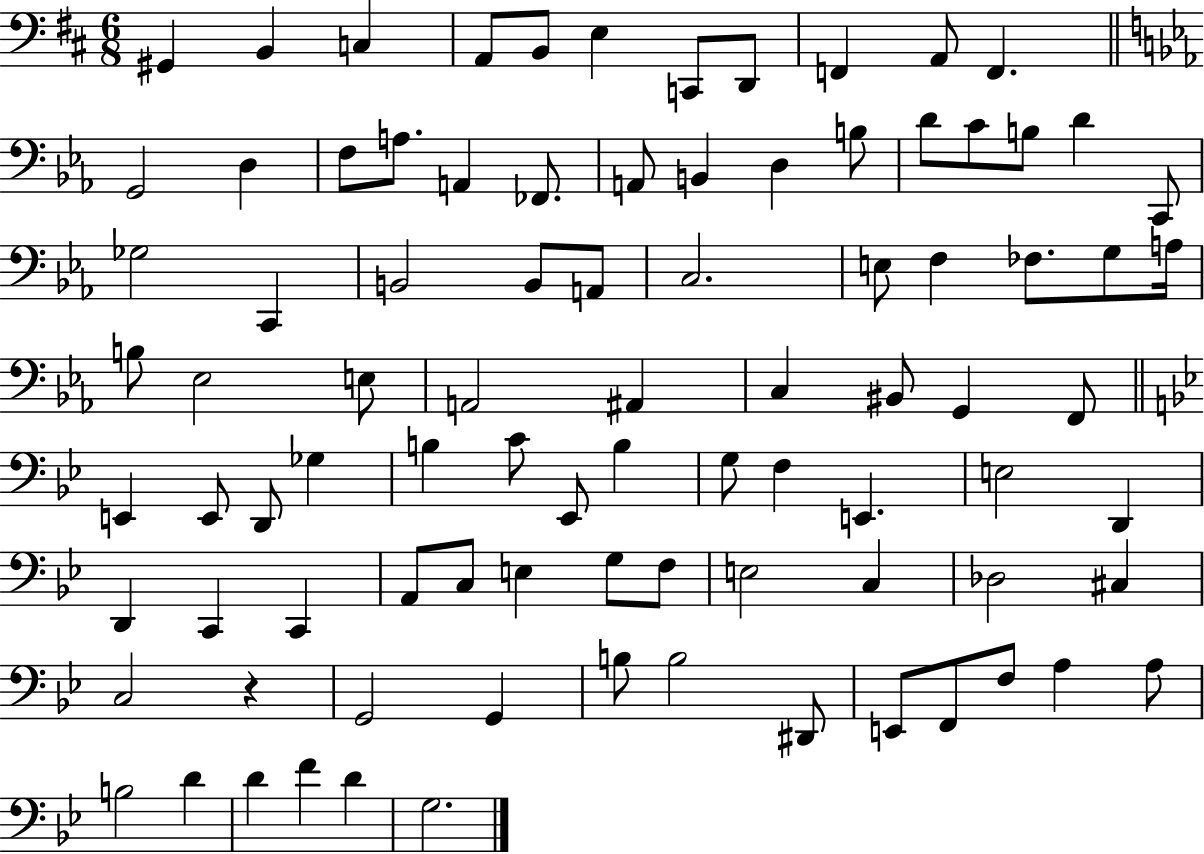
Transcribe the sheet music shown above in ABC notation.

X:1
T:
M:6/8
L:1/8
K:D clef=bass
^G,,2 B,,2 =C,2 | A,, B,, E,2 =C,, D,, | =F,,2 A,, =F,,3 ||
K:Eb clef=bass
G,,4 D,2 | F, =A,3/2 =A,,2 _F,,3/2 | =A,, =B,,2 D,2 =B, | D C =B, D2 C,, |
_G,4 C,,2 | =B,,4 =B,, =A,, | C,6 | =E, F,2 _F,3/2 G, =A,/2 |
=B, E,4 =E, | =A,,4 ^A,,2 | C,2 ^B,, G,,2 F,, ||
K:Gm clef=bass
=E,,2 =E,, D,, _G,2 | =B,2 C E,, =B,2 | G, F,2 =E,,3 | =E,4 D,,2 |
D,,2 C,,2 C,,2 | A,, C, =E,2 G, F, | =E,4 C,2 | _D,4 ^C,2 |
C,4 z2 | G,,4 G,,2 | =B, =B,4 ^D,, | =E,, F,, F, A,2 A, |
=B,4 D2 | D2 F2 D2 | G,6 |]